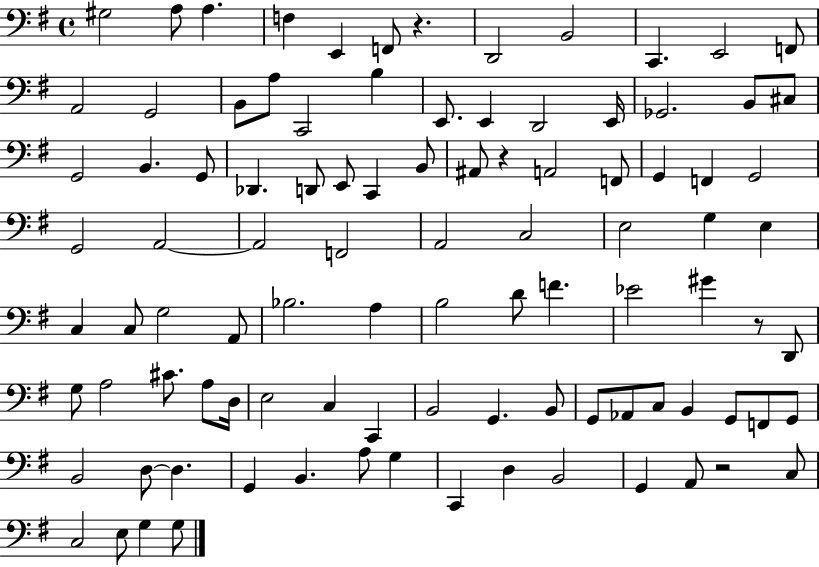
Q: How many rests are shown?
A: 4